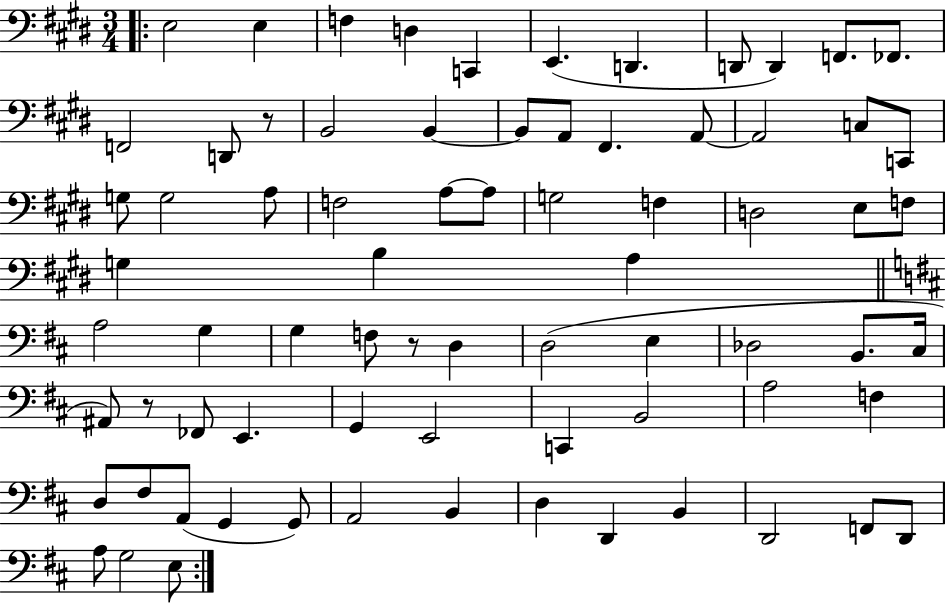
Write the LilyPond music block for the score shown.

{
  \clef bass
  \numericTimeSignature
  \time 3/4
  \key e \major
  \repeat volta 2 { \bar ".|:" e2 e4 | f4 d4 c,4 | e,4.( d,4. | d,8 d,4) f,8. fes,8. | \break f,2 d,8 r8 | b,2 b,4~ | b,8 a,8 fis,4. a,8~ | a,2 c8 c,8 | \break g8 g2 a8 | f2 a8~ a8 | g2 f4 | d2 e8 f8 | \break g4 b4 a4 | \bar "||" \break \key b \minor a2 g4 | g4 f8 r8 d4 | d2( e4 | des2 b,8. cis16 | \break ais,8) r8 fes,8 e,4. | g,4 e,2 | c,4 b,2 | a2 f4 | \break d8 fis8 a,8( g,4 g,8) | a,2 b,4 | d4 d,4 b,4 | d,2 f,8 d,8 | \break a8 g2 e8 | }
}